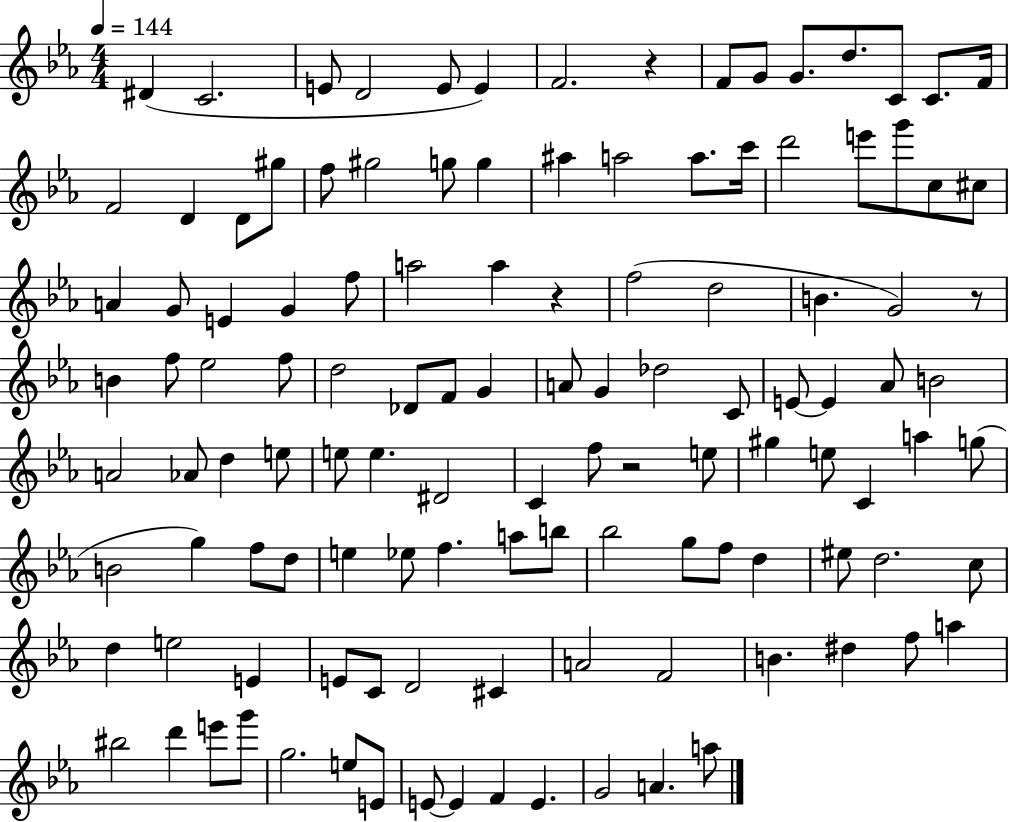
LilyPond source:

{
  \clef treble
  \numericTimeSignature
  \time 4/4
  \key ees \major
  \tempo 4 = 144
  dis'4( c'2. | e'8 d'2 e'8 e'4) | f'2. r4 | f'8 g'8 g'8. d''8. c'8 c'8. f'16 | \break f'2 d'4 d'8 gis''8 | f''8 gis''2 g''8 g''4 | ais''4 a''2 a''8. c'''16 | d'''2 e'''8 g'''8 c''8 cis''8 | \break a'4 g'8 e'4 g'4 f''8 | a''2 a''4 r4 | f''2( d''2 | b'4. g'2) r8 | \break b'4 f''8 ees''2 f''8 | d''2 des'8 f'8 g'4 | a'8 g'4 des''2 c'8 | e'8~ e'4 aes'8 b'2 | \break a'2 aes'8 d''4 e''8 | e''8 e''4. dis'2 | c'4 f''8 r2 e''8 | gis''4 e''8 c'4 a''4 g''8( | \break b'2 g''4) f''8 d''8 | e''4 ees''8 f''4. a''8 b''8 | bes''2 g''8 f''8 d''4 | eis''8 d''2. c''8 | \break d''4 e''2 e'4 | e'8 c'8 d'2 cis'4 | a'2 f'2 | b'4. dis''4 f''8 a''4 | \break bis''2 d'''4 e'''8 g'''8 | g''2. e''8 e'8 | e'8~ e'4 f'4 e'4. | g'2 a'4. a''8 | \break \bar "|."
}